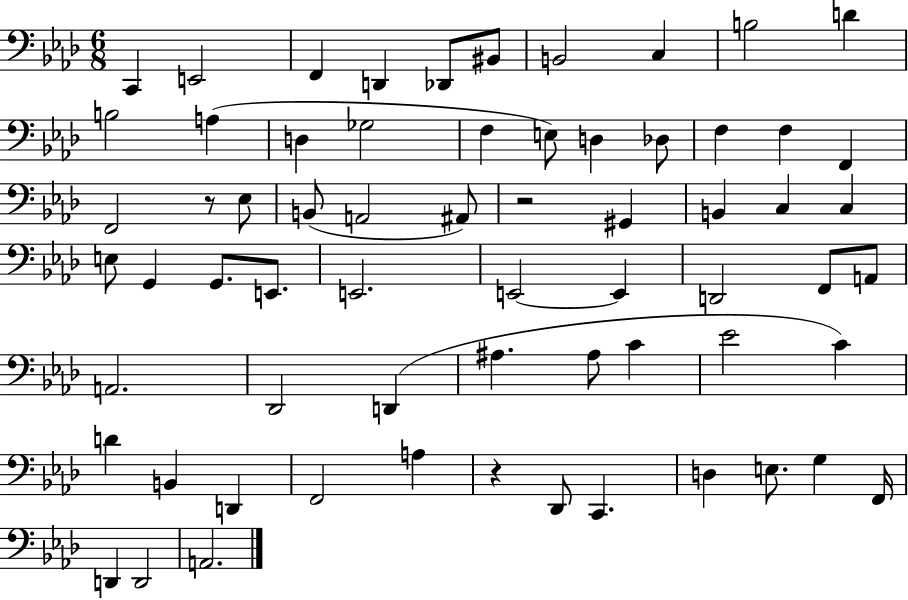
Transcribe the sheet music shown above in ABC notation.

X:1
T:
M:6/8
L:1/8
K:Ab clef=bass
C,,2 =E,,4 | F,,2 =D,,2 _D,, ^B,, | =B,,4 C,2 | =B,4 =D2 |
=B,4 (=A,2 | =D,2 _G,4 | F,2 =E,) =D,2 _D, | F,2 F,2 F,,2 |
F,,4 z E, | (=B,, =A,,4 ^A,,) | z4 ^G,,2 | =B,,2 C,2 C,2 |
=E, G,,2 G,,3/2 =E,,3/2 | =E,,6 | =E,,4- =E,,2 | =D,,4 F,, =A,, |
=A,,6 | D,,4 (=D,,2 | ^A,3 ^A, C2 | E4 C2) |
=D2 =B,,2 =D,,2 | F,,4 =A,2 | z2 D,, C,,3 | =D,2 =E,3/2 G,2 F,,/2 |
=D,,2 =D,,4 | =A,,6 |]